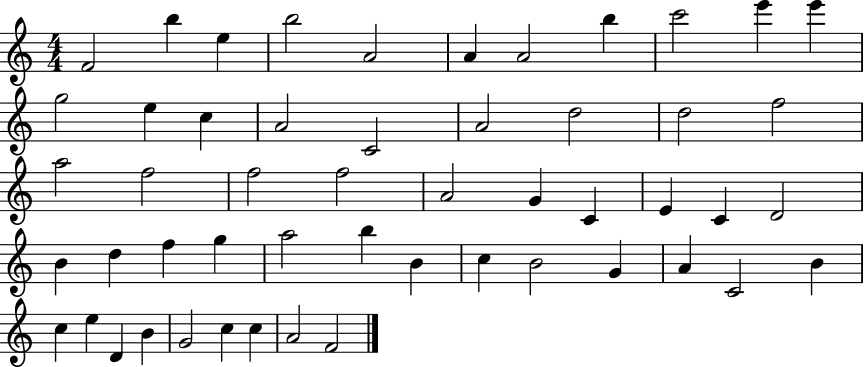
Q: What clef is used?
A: treble